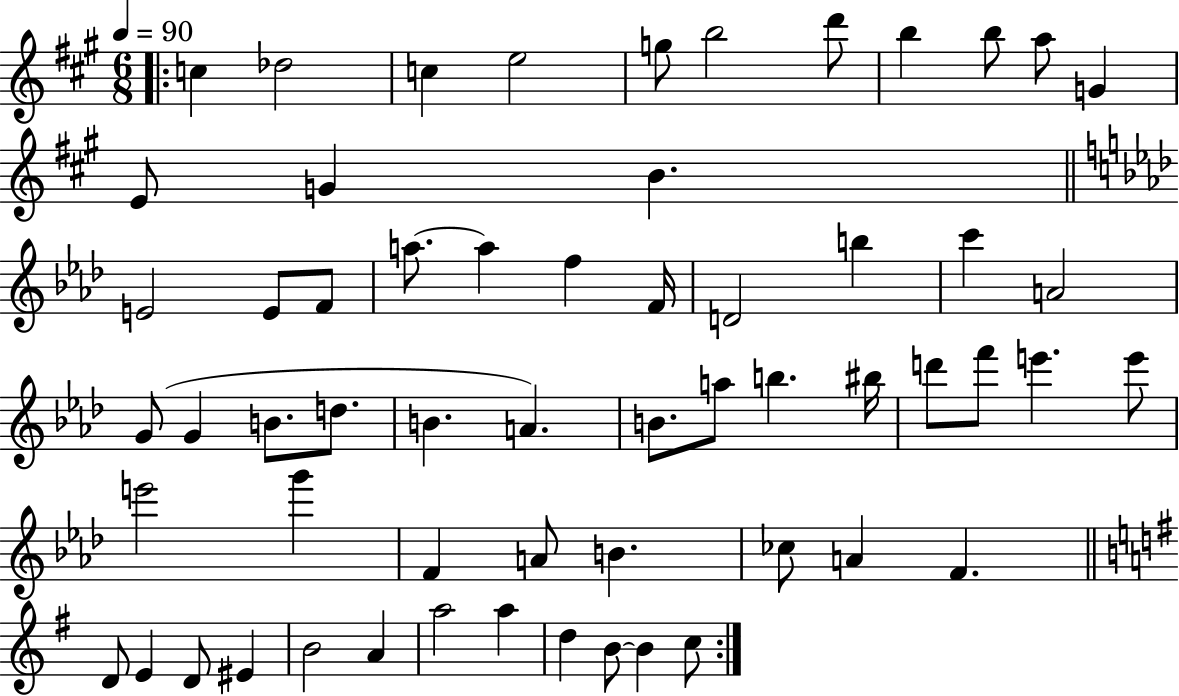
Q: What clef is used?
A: treble